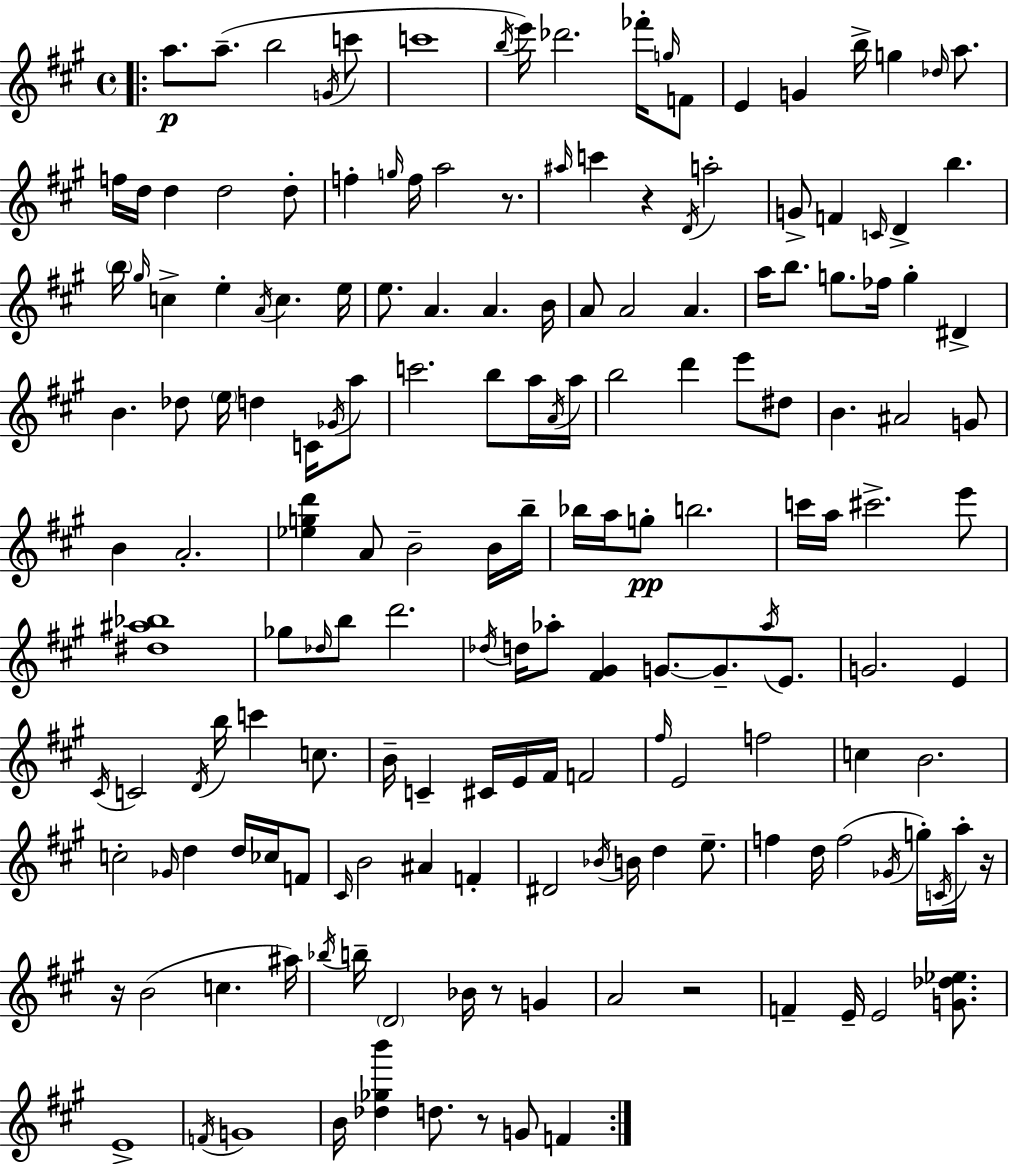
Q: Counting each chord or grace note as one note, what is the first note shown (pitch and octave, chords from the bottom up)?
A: A5